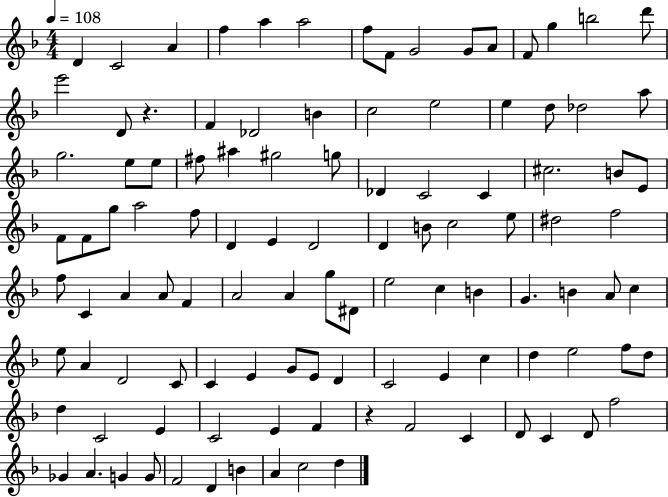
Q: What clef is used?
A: treble